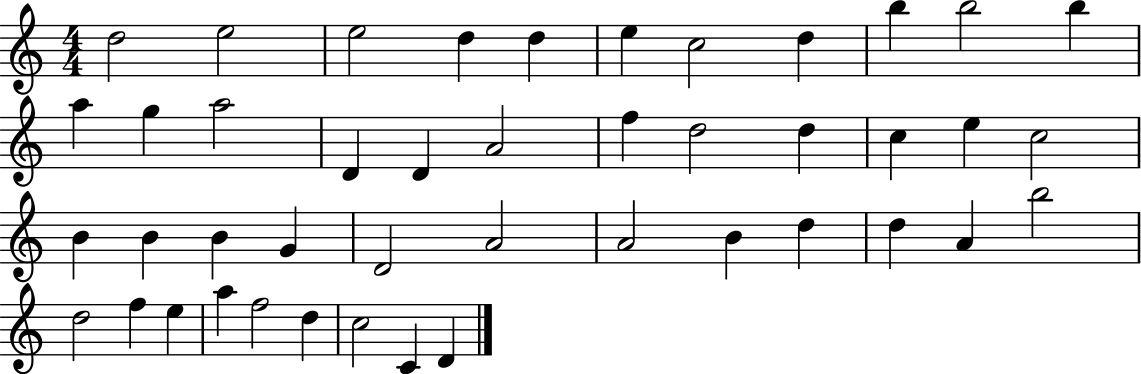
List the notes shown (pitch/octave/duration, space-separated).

D5/h E5/h E5/h D5/q D5/q E5/q C5/h D5/q B5/q B5/h B5/q A5/q G5/q A5/h D4/q D4/q A4/h F5/q D5/h D5/q C5/q E5/q C5/h B4/q B4/q B4/q G4/q D4/h A4/h A4/h B4/q D5/q D5/q A4/q B5/h D5/h F5/q E5/q A5/q F5/h D5/q C5/h C4/q D4/q